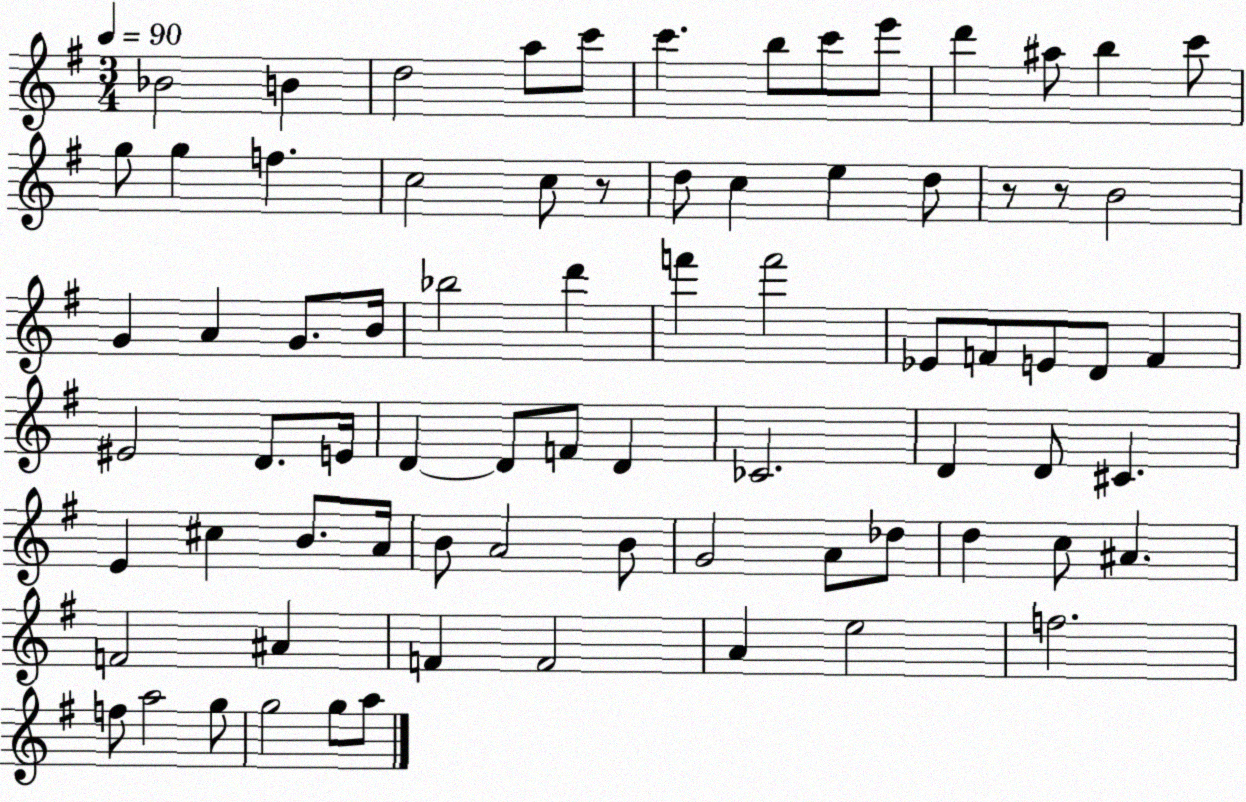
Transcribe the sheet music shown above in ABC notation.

X:1
T:
M:3/4
L:1/8
Q:1/4=90
K:G
_B4 =B2 | d4 a c' | c'3 b c' e' | d'2 ^a b2 c' |
g g2 =f3 | c4 c z | d c2 e2 d | z z B4 |
G2 A2 G3/2 B/2 | _b4 d'2 | =f'2 =f'4 | _E =F =E D =F2 |
^E4 D3/2 =E/2 | D2- D =F D2 | _C6 | D2 D ^C3 |
E2 ^c2 B3/2 A/2 | B A4 B | G4 A _d | d2 c ^A3 |
=F4 ^A2 | =F2 =F4 | A2 e4 | =f6 |
=f a4 g | g4 g a |]